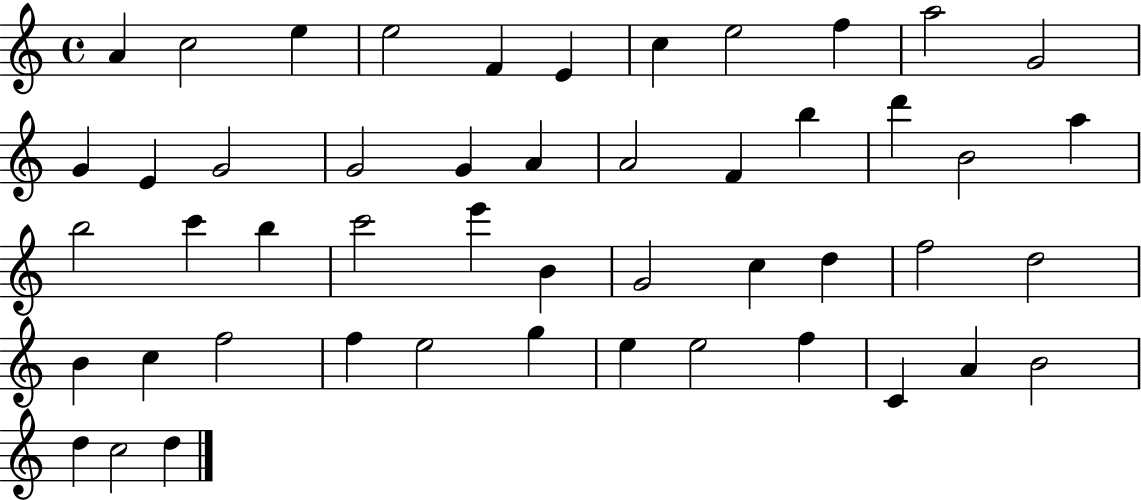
{
  \clef treble
  \time 4/4
  \defaultTimeSignature
  \key c \major
  a'4 c''2 e''4 | e''2 f'4 e'4 | c''4 e''2 f''4 | a''2 g'2 | \break g'4 e'4 g'2 | g'2 g'4 a'4 | a'2 f'4 b''4 | d'''4 b'2 a''4 | \break b''2 c'''4 b''4 | c'''2 e'''4 b'4 | g'2 c''4 d''4 | f''2 d''2 | \break b'4 c''4 f''2 | f''4 e''2 g''4 | e''4 e''2 f''4 | c'4 a'4 b'2 | \break d''4 c''2 d''4 | \bar "|."
}